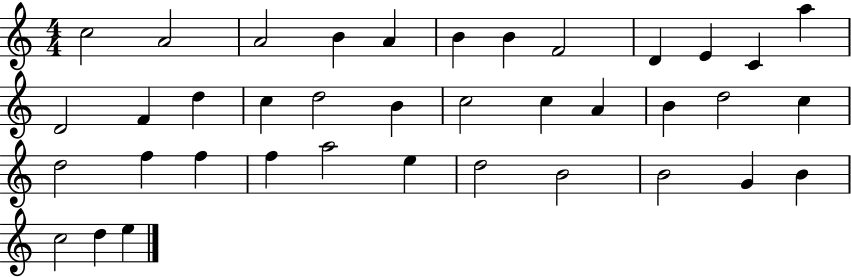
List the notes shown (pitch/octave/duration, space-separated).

C5/h A4/h A4/h B4/q A4/q B4/q B4/q F4/h D4/q E4/q C4/q A5/q D4/h F4/q D5/q C5/q D5/h B4/q C5/h C5/q A4/q B4/q D5/h C5/q D5/h F5/q F5/q F5/q A5/h E5/q D5/h B4/h B4/h G4/q B4/q C5/h D5/q E5/q